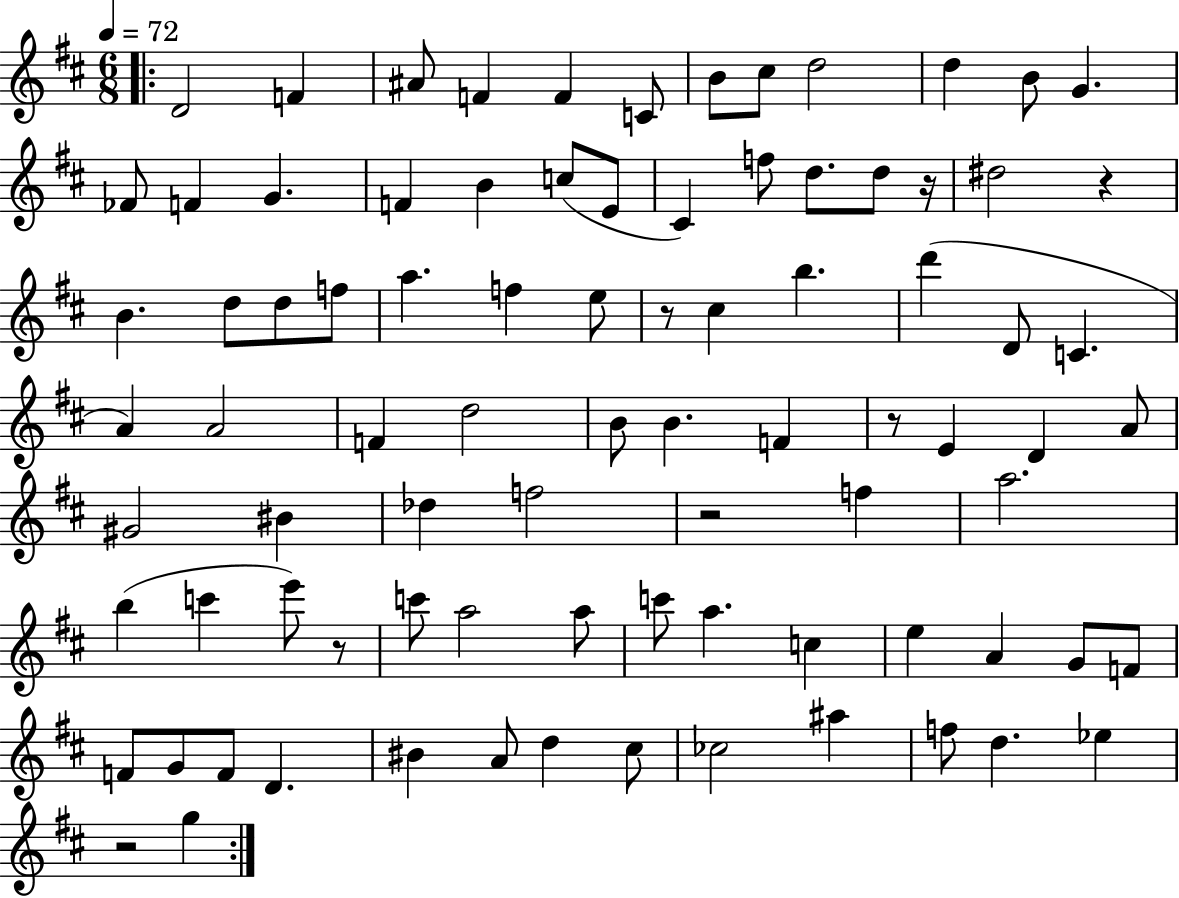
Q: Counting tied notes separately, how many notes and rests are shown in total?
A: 86